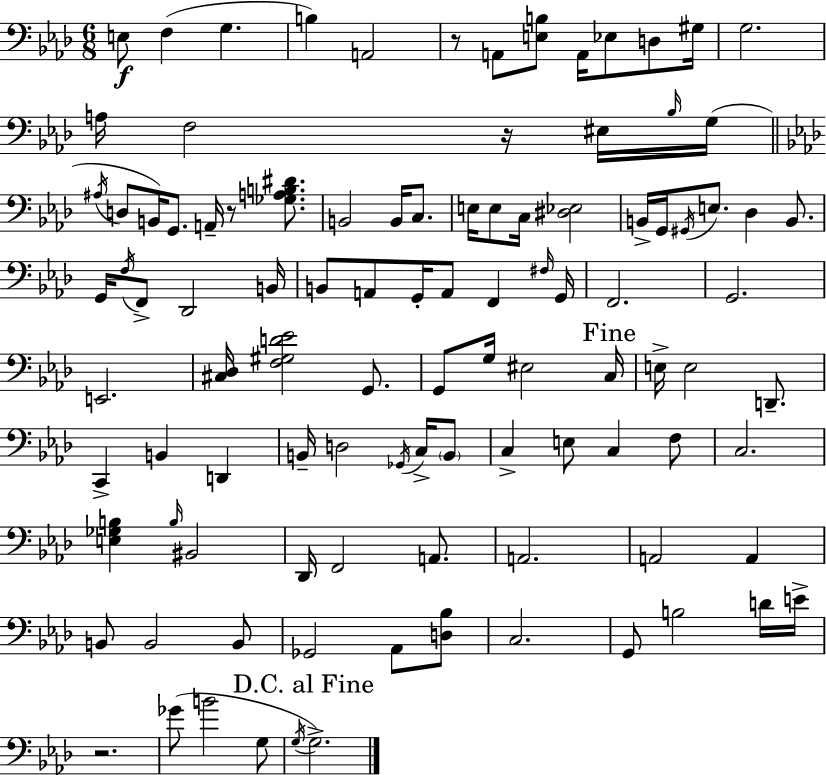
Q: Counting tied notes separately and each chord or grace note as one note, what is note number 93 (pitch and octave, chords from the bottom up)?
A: D4